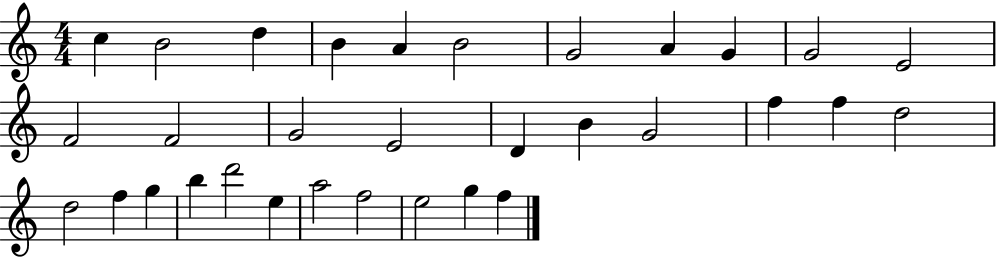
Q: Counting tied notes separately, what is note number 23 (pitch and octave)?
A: F5